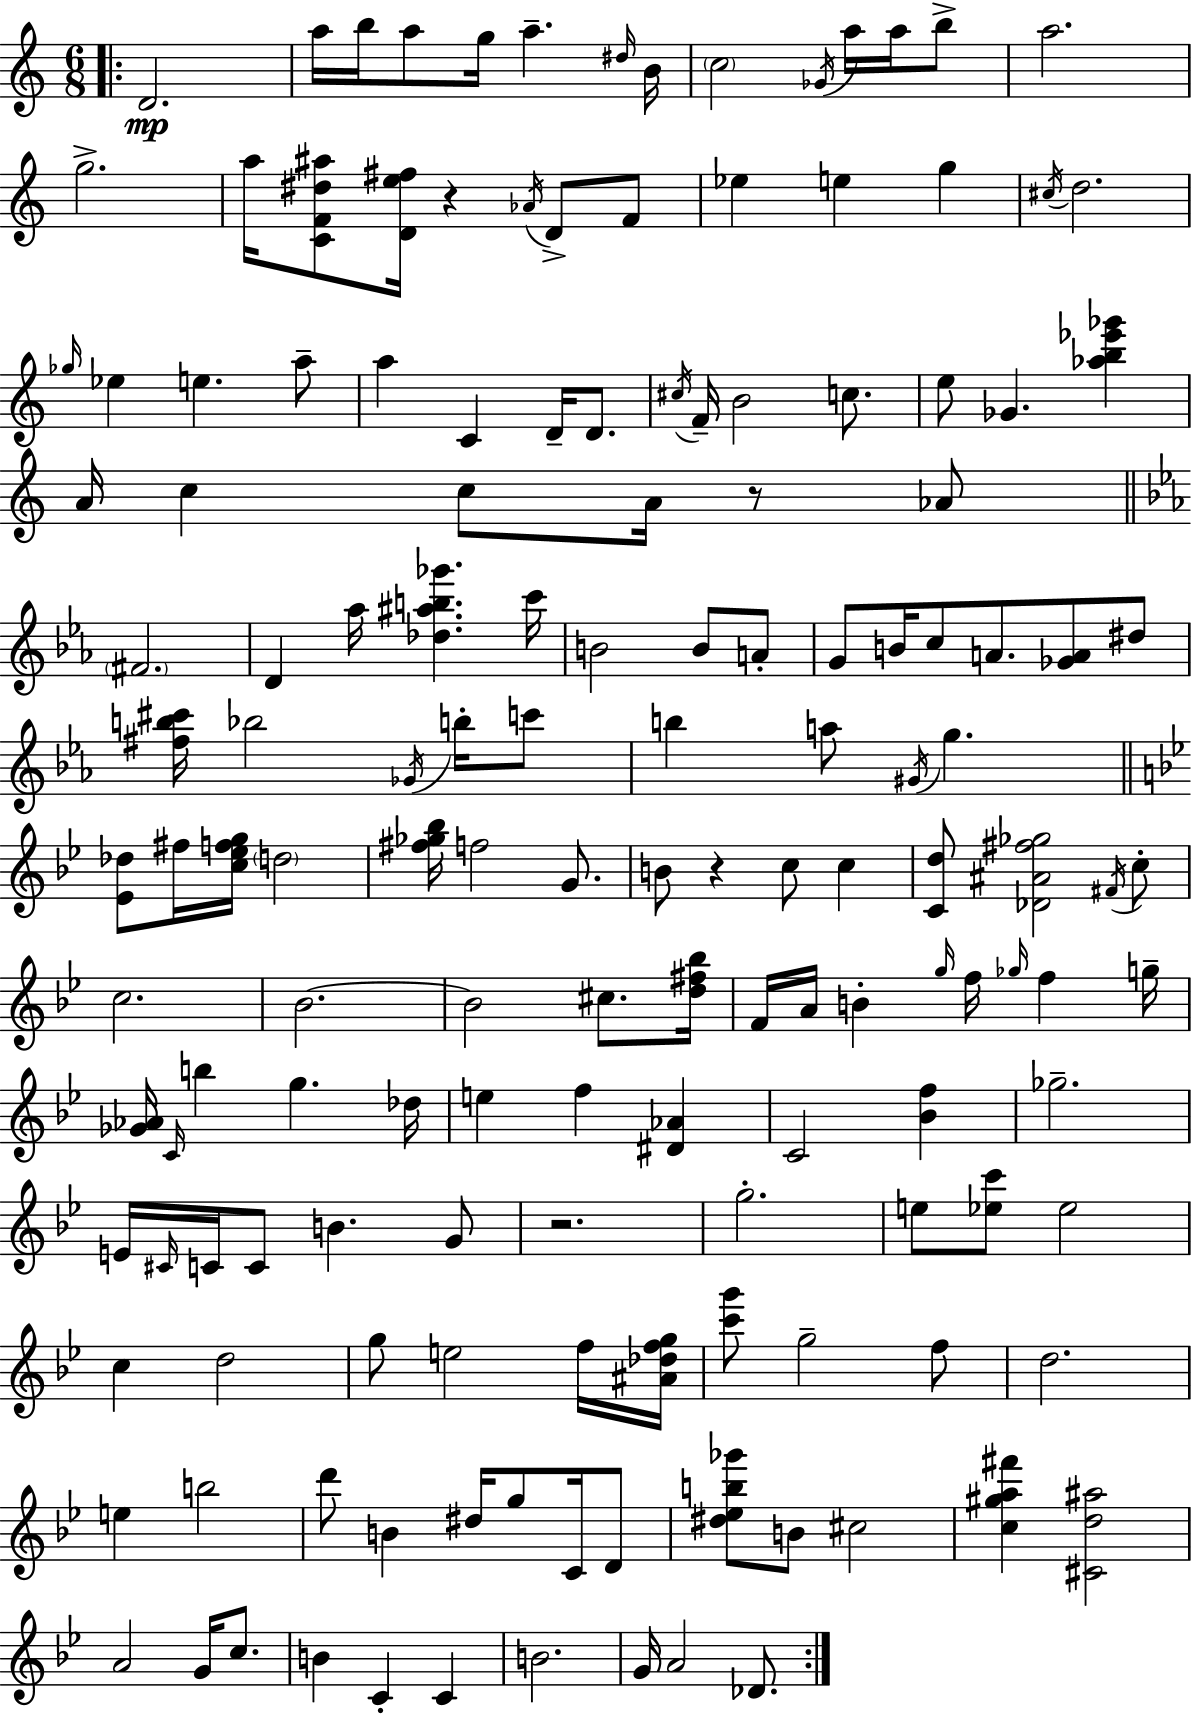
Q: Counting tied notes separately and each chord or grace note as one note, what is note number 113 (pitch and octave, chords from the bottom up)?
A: G4